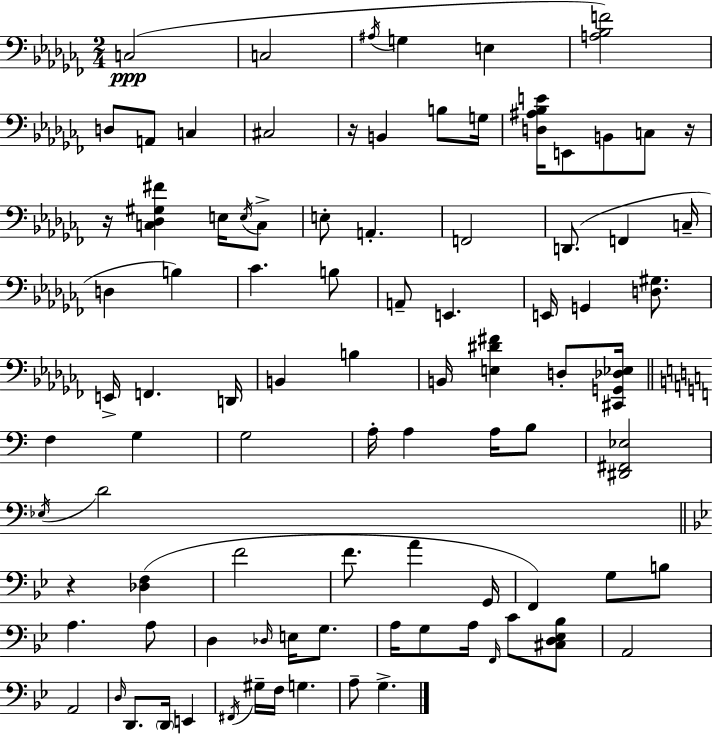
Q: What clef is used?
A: bass